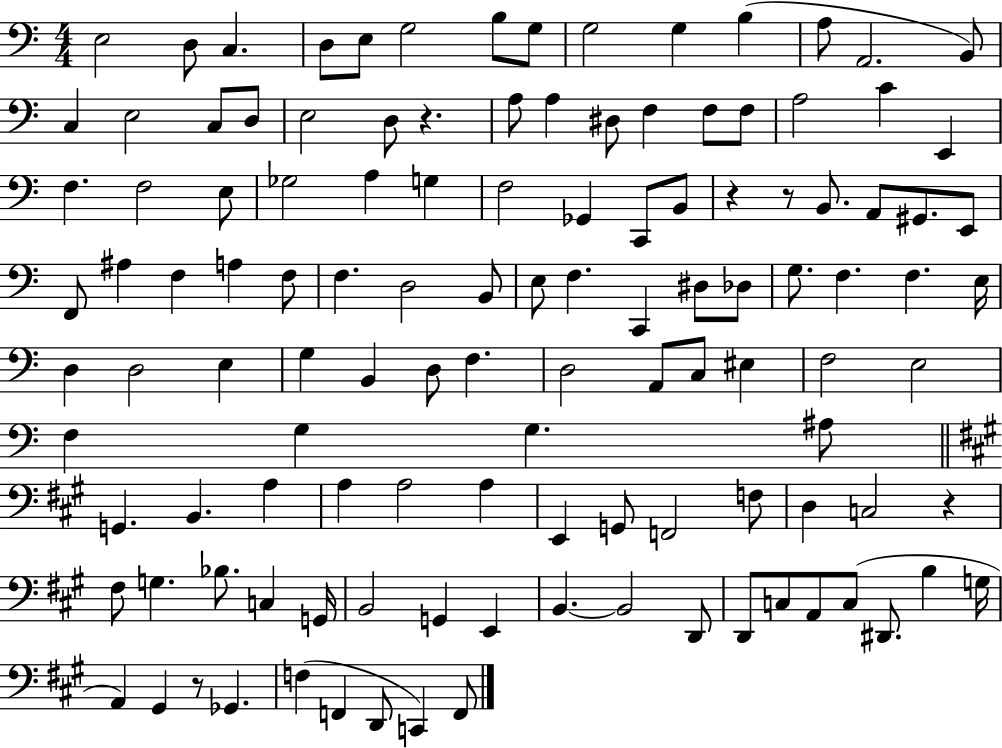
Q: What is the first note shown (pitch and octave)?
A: E3